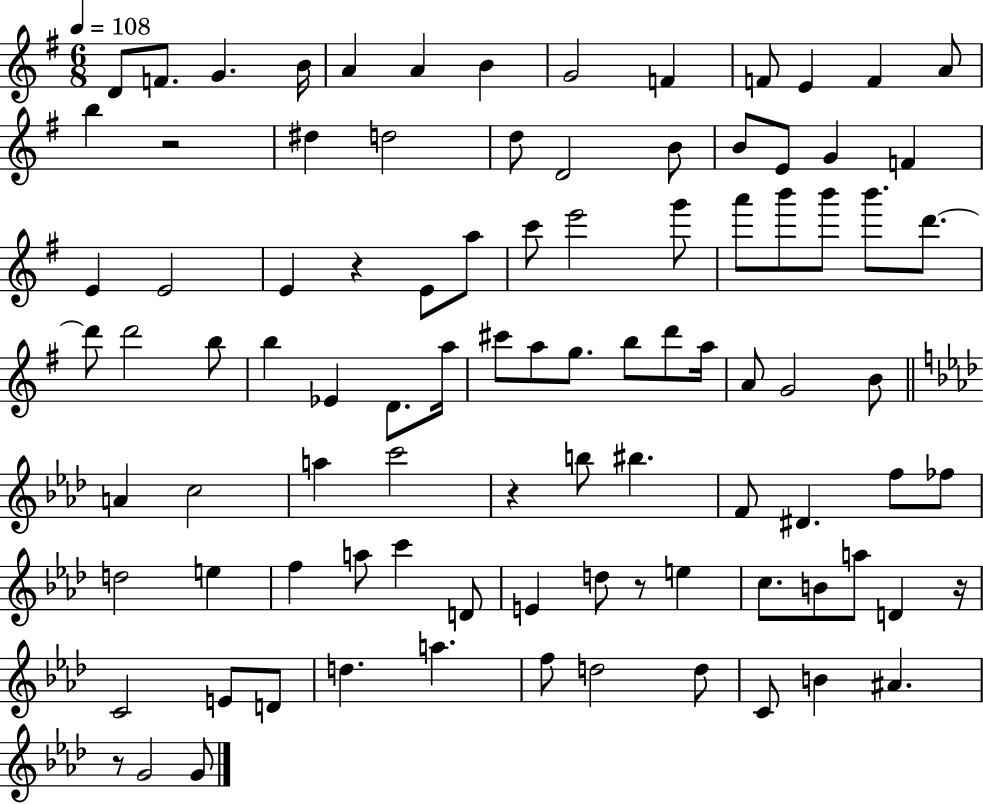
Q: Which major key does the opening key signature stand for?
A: G major